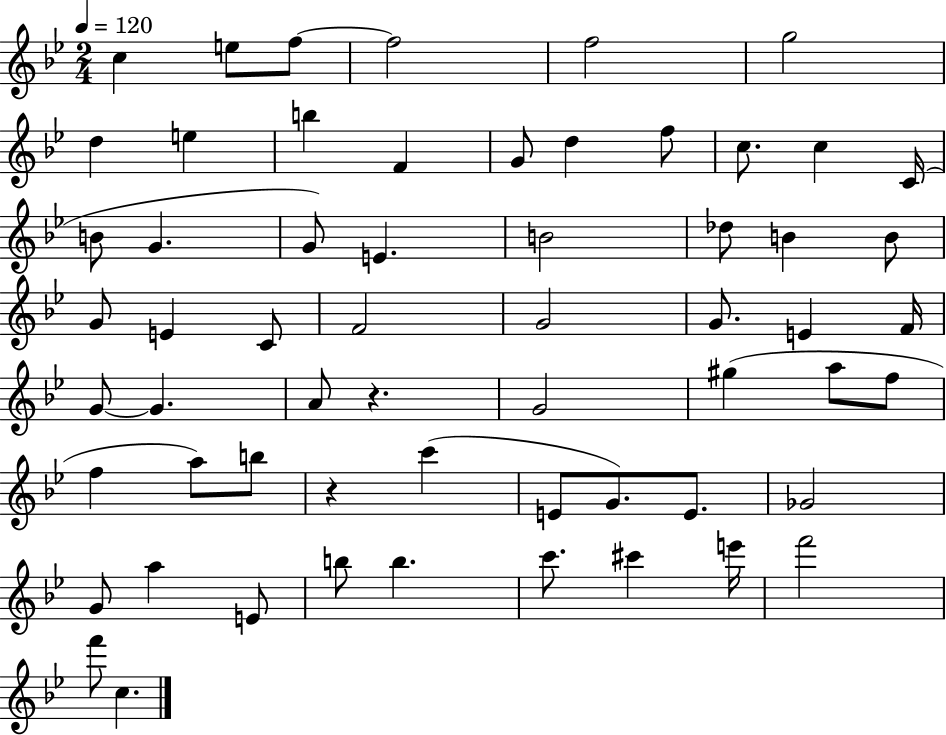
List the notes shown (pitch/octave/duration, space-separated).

C5/q E5/e F5/e F5/h F5/h G5/h D5/q E5/q B5/q F4/q G4/e D5/q F5/e C5/e. C5/q C4/s B4/e G4/q. G4/e E4/q. B4/h Db5/e B4/q B4/e G4/e E4/q C4/e F4/h G4/h G4/e. E4/q F4/s G4/e G4/q. A4/e R/q. G4/h G#5/q A5/e F5/e F5/q A5/e B5/e R/q C6/q E4/e G4/e. E4/e. Gb4/h G4/e A5/q E4/e B5/e B5/q. C6/e. C#6/q E6/s F6/h F6/e C5/q.